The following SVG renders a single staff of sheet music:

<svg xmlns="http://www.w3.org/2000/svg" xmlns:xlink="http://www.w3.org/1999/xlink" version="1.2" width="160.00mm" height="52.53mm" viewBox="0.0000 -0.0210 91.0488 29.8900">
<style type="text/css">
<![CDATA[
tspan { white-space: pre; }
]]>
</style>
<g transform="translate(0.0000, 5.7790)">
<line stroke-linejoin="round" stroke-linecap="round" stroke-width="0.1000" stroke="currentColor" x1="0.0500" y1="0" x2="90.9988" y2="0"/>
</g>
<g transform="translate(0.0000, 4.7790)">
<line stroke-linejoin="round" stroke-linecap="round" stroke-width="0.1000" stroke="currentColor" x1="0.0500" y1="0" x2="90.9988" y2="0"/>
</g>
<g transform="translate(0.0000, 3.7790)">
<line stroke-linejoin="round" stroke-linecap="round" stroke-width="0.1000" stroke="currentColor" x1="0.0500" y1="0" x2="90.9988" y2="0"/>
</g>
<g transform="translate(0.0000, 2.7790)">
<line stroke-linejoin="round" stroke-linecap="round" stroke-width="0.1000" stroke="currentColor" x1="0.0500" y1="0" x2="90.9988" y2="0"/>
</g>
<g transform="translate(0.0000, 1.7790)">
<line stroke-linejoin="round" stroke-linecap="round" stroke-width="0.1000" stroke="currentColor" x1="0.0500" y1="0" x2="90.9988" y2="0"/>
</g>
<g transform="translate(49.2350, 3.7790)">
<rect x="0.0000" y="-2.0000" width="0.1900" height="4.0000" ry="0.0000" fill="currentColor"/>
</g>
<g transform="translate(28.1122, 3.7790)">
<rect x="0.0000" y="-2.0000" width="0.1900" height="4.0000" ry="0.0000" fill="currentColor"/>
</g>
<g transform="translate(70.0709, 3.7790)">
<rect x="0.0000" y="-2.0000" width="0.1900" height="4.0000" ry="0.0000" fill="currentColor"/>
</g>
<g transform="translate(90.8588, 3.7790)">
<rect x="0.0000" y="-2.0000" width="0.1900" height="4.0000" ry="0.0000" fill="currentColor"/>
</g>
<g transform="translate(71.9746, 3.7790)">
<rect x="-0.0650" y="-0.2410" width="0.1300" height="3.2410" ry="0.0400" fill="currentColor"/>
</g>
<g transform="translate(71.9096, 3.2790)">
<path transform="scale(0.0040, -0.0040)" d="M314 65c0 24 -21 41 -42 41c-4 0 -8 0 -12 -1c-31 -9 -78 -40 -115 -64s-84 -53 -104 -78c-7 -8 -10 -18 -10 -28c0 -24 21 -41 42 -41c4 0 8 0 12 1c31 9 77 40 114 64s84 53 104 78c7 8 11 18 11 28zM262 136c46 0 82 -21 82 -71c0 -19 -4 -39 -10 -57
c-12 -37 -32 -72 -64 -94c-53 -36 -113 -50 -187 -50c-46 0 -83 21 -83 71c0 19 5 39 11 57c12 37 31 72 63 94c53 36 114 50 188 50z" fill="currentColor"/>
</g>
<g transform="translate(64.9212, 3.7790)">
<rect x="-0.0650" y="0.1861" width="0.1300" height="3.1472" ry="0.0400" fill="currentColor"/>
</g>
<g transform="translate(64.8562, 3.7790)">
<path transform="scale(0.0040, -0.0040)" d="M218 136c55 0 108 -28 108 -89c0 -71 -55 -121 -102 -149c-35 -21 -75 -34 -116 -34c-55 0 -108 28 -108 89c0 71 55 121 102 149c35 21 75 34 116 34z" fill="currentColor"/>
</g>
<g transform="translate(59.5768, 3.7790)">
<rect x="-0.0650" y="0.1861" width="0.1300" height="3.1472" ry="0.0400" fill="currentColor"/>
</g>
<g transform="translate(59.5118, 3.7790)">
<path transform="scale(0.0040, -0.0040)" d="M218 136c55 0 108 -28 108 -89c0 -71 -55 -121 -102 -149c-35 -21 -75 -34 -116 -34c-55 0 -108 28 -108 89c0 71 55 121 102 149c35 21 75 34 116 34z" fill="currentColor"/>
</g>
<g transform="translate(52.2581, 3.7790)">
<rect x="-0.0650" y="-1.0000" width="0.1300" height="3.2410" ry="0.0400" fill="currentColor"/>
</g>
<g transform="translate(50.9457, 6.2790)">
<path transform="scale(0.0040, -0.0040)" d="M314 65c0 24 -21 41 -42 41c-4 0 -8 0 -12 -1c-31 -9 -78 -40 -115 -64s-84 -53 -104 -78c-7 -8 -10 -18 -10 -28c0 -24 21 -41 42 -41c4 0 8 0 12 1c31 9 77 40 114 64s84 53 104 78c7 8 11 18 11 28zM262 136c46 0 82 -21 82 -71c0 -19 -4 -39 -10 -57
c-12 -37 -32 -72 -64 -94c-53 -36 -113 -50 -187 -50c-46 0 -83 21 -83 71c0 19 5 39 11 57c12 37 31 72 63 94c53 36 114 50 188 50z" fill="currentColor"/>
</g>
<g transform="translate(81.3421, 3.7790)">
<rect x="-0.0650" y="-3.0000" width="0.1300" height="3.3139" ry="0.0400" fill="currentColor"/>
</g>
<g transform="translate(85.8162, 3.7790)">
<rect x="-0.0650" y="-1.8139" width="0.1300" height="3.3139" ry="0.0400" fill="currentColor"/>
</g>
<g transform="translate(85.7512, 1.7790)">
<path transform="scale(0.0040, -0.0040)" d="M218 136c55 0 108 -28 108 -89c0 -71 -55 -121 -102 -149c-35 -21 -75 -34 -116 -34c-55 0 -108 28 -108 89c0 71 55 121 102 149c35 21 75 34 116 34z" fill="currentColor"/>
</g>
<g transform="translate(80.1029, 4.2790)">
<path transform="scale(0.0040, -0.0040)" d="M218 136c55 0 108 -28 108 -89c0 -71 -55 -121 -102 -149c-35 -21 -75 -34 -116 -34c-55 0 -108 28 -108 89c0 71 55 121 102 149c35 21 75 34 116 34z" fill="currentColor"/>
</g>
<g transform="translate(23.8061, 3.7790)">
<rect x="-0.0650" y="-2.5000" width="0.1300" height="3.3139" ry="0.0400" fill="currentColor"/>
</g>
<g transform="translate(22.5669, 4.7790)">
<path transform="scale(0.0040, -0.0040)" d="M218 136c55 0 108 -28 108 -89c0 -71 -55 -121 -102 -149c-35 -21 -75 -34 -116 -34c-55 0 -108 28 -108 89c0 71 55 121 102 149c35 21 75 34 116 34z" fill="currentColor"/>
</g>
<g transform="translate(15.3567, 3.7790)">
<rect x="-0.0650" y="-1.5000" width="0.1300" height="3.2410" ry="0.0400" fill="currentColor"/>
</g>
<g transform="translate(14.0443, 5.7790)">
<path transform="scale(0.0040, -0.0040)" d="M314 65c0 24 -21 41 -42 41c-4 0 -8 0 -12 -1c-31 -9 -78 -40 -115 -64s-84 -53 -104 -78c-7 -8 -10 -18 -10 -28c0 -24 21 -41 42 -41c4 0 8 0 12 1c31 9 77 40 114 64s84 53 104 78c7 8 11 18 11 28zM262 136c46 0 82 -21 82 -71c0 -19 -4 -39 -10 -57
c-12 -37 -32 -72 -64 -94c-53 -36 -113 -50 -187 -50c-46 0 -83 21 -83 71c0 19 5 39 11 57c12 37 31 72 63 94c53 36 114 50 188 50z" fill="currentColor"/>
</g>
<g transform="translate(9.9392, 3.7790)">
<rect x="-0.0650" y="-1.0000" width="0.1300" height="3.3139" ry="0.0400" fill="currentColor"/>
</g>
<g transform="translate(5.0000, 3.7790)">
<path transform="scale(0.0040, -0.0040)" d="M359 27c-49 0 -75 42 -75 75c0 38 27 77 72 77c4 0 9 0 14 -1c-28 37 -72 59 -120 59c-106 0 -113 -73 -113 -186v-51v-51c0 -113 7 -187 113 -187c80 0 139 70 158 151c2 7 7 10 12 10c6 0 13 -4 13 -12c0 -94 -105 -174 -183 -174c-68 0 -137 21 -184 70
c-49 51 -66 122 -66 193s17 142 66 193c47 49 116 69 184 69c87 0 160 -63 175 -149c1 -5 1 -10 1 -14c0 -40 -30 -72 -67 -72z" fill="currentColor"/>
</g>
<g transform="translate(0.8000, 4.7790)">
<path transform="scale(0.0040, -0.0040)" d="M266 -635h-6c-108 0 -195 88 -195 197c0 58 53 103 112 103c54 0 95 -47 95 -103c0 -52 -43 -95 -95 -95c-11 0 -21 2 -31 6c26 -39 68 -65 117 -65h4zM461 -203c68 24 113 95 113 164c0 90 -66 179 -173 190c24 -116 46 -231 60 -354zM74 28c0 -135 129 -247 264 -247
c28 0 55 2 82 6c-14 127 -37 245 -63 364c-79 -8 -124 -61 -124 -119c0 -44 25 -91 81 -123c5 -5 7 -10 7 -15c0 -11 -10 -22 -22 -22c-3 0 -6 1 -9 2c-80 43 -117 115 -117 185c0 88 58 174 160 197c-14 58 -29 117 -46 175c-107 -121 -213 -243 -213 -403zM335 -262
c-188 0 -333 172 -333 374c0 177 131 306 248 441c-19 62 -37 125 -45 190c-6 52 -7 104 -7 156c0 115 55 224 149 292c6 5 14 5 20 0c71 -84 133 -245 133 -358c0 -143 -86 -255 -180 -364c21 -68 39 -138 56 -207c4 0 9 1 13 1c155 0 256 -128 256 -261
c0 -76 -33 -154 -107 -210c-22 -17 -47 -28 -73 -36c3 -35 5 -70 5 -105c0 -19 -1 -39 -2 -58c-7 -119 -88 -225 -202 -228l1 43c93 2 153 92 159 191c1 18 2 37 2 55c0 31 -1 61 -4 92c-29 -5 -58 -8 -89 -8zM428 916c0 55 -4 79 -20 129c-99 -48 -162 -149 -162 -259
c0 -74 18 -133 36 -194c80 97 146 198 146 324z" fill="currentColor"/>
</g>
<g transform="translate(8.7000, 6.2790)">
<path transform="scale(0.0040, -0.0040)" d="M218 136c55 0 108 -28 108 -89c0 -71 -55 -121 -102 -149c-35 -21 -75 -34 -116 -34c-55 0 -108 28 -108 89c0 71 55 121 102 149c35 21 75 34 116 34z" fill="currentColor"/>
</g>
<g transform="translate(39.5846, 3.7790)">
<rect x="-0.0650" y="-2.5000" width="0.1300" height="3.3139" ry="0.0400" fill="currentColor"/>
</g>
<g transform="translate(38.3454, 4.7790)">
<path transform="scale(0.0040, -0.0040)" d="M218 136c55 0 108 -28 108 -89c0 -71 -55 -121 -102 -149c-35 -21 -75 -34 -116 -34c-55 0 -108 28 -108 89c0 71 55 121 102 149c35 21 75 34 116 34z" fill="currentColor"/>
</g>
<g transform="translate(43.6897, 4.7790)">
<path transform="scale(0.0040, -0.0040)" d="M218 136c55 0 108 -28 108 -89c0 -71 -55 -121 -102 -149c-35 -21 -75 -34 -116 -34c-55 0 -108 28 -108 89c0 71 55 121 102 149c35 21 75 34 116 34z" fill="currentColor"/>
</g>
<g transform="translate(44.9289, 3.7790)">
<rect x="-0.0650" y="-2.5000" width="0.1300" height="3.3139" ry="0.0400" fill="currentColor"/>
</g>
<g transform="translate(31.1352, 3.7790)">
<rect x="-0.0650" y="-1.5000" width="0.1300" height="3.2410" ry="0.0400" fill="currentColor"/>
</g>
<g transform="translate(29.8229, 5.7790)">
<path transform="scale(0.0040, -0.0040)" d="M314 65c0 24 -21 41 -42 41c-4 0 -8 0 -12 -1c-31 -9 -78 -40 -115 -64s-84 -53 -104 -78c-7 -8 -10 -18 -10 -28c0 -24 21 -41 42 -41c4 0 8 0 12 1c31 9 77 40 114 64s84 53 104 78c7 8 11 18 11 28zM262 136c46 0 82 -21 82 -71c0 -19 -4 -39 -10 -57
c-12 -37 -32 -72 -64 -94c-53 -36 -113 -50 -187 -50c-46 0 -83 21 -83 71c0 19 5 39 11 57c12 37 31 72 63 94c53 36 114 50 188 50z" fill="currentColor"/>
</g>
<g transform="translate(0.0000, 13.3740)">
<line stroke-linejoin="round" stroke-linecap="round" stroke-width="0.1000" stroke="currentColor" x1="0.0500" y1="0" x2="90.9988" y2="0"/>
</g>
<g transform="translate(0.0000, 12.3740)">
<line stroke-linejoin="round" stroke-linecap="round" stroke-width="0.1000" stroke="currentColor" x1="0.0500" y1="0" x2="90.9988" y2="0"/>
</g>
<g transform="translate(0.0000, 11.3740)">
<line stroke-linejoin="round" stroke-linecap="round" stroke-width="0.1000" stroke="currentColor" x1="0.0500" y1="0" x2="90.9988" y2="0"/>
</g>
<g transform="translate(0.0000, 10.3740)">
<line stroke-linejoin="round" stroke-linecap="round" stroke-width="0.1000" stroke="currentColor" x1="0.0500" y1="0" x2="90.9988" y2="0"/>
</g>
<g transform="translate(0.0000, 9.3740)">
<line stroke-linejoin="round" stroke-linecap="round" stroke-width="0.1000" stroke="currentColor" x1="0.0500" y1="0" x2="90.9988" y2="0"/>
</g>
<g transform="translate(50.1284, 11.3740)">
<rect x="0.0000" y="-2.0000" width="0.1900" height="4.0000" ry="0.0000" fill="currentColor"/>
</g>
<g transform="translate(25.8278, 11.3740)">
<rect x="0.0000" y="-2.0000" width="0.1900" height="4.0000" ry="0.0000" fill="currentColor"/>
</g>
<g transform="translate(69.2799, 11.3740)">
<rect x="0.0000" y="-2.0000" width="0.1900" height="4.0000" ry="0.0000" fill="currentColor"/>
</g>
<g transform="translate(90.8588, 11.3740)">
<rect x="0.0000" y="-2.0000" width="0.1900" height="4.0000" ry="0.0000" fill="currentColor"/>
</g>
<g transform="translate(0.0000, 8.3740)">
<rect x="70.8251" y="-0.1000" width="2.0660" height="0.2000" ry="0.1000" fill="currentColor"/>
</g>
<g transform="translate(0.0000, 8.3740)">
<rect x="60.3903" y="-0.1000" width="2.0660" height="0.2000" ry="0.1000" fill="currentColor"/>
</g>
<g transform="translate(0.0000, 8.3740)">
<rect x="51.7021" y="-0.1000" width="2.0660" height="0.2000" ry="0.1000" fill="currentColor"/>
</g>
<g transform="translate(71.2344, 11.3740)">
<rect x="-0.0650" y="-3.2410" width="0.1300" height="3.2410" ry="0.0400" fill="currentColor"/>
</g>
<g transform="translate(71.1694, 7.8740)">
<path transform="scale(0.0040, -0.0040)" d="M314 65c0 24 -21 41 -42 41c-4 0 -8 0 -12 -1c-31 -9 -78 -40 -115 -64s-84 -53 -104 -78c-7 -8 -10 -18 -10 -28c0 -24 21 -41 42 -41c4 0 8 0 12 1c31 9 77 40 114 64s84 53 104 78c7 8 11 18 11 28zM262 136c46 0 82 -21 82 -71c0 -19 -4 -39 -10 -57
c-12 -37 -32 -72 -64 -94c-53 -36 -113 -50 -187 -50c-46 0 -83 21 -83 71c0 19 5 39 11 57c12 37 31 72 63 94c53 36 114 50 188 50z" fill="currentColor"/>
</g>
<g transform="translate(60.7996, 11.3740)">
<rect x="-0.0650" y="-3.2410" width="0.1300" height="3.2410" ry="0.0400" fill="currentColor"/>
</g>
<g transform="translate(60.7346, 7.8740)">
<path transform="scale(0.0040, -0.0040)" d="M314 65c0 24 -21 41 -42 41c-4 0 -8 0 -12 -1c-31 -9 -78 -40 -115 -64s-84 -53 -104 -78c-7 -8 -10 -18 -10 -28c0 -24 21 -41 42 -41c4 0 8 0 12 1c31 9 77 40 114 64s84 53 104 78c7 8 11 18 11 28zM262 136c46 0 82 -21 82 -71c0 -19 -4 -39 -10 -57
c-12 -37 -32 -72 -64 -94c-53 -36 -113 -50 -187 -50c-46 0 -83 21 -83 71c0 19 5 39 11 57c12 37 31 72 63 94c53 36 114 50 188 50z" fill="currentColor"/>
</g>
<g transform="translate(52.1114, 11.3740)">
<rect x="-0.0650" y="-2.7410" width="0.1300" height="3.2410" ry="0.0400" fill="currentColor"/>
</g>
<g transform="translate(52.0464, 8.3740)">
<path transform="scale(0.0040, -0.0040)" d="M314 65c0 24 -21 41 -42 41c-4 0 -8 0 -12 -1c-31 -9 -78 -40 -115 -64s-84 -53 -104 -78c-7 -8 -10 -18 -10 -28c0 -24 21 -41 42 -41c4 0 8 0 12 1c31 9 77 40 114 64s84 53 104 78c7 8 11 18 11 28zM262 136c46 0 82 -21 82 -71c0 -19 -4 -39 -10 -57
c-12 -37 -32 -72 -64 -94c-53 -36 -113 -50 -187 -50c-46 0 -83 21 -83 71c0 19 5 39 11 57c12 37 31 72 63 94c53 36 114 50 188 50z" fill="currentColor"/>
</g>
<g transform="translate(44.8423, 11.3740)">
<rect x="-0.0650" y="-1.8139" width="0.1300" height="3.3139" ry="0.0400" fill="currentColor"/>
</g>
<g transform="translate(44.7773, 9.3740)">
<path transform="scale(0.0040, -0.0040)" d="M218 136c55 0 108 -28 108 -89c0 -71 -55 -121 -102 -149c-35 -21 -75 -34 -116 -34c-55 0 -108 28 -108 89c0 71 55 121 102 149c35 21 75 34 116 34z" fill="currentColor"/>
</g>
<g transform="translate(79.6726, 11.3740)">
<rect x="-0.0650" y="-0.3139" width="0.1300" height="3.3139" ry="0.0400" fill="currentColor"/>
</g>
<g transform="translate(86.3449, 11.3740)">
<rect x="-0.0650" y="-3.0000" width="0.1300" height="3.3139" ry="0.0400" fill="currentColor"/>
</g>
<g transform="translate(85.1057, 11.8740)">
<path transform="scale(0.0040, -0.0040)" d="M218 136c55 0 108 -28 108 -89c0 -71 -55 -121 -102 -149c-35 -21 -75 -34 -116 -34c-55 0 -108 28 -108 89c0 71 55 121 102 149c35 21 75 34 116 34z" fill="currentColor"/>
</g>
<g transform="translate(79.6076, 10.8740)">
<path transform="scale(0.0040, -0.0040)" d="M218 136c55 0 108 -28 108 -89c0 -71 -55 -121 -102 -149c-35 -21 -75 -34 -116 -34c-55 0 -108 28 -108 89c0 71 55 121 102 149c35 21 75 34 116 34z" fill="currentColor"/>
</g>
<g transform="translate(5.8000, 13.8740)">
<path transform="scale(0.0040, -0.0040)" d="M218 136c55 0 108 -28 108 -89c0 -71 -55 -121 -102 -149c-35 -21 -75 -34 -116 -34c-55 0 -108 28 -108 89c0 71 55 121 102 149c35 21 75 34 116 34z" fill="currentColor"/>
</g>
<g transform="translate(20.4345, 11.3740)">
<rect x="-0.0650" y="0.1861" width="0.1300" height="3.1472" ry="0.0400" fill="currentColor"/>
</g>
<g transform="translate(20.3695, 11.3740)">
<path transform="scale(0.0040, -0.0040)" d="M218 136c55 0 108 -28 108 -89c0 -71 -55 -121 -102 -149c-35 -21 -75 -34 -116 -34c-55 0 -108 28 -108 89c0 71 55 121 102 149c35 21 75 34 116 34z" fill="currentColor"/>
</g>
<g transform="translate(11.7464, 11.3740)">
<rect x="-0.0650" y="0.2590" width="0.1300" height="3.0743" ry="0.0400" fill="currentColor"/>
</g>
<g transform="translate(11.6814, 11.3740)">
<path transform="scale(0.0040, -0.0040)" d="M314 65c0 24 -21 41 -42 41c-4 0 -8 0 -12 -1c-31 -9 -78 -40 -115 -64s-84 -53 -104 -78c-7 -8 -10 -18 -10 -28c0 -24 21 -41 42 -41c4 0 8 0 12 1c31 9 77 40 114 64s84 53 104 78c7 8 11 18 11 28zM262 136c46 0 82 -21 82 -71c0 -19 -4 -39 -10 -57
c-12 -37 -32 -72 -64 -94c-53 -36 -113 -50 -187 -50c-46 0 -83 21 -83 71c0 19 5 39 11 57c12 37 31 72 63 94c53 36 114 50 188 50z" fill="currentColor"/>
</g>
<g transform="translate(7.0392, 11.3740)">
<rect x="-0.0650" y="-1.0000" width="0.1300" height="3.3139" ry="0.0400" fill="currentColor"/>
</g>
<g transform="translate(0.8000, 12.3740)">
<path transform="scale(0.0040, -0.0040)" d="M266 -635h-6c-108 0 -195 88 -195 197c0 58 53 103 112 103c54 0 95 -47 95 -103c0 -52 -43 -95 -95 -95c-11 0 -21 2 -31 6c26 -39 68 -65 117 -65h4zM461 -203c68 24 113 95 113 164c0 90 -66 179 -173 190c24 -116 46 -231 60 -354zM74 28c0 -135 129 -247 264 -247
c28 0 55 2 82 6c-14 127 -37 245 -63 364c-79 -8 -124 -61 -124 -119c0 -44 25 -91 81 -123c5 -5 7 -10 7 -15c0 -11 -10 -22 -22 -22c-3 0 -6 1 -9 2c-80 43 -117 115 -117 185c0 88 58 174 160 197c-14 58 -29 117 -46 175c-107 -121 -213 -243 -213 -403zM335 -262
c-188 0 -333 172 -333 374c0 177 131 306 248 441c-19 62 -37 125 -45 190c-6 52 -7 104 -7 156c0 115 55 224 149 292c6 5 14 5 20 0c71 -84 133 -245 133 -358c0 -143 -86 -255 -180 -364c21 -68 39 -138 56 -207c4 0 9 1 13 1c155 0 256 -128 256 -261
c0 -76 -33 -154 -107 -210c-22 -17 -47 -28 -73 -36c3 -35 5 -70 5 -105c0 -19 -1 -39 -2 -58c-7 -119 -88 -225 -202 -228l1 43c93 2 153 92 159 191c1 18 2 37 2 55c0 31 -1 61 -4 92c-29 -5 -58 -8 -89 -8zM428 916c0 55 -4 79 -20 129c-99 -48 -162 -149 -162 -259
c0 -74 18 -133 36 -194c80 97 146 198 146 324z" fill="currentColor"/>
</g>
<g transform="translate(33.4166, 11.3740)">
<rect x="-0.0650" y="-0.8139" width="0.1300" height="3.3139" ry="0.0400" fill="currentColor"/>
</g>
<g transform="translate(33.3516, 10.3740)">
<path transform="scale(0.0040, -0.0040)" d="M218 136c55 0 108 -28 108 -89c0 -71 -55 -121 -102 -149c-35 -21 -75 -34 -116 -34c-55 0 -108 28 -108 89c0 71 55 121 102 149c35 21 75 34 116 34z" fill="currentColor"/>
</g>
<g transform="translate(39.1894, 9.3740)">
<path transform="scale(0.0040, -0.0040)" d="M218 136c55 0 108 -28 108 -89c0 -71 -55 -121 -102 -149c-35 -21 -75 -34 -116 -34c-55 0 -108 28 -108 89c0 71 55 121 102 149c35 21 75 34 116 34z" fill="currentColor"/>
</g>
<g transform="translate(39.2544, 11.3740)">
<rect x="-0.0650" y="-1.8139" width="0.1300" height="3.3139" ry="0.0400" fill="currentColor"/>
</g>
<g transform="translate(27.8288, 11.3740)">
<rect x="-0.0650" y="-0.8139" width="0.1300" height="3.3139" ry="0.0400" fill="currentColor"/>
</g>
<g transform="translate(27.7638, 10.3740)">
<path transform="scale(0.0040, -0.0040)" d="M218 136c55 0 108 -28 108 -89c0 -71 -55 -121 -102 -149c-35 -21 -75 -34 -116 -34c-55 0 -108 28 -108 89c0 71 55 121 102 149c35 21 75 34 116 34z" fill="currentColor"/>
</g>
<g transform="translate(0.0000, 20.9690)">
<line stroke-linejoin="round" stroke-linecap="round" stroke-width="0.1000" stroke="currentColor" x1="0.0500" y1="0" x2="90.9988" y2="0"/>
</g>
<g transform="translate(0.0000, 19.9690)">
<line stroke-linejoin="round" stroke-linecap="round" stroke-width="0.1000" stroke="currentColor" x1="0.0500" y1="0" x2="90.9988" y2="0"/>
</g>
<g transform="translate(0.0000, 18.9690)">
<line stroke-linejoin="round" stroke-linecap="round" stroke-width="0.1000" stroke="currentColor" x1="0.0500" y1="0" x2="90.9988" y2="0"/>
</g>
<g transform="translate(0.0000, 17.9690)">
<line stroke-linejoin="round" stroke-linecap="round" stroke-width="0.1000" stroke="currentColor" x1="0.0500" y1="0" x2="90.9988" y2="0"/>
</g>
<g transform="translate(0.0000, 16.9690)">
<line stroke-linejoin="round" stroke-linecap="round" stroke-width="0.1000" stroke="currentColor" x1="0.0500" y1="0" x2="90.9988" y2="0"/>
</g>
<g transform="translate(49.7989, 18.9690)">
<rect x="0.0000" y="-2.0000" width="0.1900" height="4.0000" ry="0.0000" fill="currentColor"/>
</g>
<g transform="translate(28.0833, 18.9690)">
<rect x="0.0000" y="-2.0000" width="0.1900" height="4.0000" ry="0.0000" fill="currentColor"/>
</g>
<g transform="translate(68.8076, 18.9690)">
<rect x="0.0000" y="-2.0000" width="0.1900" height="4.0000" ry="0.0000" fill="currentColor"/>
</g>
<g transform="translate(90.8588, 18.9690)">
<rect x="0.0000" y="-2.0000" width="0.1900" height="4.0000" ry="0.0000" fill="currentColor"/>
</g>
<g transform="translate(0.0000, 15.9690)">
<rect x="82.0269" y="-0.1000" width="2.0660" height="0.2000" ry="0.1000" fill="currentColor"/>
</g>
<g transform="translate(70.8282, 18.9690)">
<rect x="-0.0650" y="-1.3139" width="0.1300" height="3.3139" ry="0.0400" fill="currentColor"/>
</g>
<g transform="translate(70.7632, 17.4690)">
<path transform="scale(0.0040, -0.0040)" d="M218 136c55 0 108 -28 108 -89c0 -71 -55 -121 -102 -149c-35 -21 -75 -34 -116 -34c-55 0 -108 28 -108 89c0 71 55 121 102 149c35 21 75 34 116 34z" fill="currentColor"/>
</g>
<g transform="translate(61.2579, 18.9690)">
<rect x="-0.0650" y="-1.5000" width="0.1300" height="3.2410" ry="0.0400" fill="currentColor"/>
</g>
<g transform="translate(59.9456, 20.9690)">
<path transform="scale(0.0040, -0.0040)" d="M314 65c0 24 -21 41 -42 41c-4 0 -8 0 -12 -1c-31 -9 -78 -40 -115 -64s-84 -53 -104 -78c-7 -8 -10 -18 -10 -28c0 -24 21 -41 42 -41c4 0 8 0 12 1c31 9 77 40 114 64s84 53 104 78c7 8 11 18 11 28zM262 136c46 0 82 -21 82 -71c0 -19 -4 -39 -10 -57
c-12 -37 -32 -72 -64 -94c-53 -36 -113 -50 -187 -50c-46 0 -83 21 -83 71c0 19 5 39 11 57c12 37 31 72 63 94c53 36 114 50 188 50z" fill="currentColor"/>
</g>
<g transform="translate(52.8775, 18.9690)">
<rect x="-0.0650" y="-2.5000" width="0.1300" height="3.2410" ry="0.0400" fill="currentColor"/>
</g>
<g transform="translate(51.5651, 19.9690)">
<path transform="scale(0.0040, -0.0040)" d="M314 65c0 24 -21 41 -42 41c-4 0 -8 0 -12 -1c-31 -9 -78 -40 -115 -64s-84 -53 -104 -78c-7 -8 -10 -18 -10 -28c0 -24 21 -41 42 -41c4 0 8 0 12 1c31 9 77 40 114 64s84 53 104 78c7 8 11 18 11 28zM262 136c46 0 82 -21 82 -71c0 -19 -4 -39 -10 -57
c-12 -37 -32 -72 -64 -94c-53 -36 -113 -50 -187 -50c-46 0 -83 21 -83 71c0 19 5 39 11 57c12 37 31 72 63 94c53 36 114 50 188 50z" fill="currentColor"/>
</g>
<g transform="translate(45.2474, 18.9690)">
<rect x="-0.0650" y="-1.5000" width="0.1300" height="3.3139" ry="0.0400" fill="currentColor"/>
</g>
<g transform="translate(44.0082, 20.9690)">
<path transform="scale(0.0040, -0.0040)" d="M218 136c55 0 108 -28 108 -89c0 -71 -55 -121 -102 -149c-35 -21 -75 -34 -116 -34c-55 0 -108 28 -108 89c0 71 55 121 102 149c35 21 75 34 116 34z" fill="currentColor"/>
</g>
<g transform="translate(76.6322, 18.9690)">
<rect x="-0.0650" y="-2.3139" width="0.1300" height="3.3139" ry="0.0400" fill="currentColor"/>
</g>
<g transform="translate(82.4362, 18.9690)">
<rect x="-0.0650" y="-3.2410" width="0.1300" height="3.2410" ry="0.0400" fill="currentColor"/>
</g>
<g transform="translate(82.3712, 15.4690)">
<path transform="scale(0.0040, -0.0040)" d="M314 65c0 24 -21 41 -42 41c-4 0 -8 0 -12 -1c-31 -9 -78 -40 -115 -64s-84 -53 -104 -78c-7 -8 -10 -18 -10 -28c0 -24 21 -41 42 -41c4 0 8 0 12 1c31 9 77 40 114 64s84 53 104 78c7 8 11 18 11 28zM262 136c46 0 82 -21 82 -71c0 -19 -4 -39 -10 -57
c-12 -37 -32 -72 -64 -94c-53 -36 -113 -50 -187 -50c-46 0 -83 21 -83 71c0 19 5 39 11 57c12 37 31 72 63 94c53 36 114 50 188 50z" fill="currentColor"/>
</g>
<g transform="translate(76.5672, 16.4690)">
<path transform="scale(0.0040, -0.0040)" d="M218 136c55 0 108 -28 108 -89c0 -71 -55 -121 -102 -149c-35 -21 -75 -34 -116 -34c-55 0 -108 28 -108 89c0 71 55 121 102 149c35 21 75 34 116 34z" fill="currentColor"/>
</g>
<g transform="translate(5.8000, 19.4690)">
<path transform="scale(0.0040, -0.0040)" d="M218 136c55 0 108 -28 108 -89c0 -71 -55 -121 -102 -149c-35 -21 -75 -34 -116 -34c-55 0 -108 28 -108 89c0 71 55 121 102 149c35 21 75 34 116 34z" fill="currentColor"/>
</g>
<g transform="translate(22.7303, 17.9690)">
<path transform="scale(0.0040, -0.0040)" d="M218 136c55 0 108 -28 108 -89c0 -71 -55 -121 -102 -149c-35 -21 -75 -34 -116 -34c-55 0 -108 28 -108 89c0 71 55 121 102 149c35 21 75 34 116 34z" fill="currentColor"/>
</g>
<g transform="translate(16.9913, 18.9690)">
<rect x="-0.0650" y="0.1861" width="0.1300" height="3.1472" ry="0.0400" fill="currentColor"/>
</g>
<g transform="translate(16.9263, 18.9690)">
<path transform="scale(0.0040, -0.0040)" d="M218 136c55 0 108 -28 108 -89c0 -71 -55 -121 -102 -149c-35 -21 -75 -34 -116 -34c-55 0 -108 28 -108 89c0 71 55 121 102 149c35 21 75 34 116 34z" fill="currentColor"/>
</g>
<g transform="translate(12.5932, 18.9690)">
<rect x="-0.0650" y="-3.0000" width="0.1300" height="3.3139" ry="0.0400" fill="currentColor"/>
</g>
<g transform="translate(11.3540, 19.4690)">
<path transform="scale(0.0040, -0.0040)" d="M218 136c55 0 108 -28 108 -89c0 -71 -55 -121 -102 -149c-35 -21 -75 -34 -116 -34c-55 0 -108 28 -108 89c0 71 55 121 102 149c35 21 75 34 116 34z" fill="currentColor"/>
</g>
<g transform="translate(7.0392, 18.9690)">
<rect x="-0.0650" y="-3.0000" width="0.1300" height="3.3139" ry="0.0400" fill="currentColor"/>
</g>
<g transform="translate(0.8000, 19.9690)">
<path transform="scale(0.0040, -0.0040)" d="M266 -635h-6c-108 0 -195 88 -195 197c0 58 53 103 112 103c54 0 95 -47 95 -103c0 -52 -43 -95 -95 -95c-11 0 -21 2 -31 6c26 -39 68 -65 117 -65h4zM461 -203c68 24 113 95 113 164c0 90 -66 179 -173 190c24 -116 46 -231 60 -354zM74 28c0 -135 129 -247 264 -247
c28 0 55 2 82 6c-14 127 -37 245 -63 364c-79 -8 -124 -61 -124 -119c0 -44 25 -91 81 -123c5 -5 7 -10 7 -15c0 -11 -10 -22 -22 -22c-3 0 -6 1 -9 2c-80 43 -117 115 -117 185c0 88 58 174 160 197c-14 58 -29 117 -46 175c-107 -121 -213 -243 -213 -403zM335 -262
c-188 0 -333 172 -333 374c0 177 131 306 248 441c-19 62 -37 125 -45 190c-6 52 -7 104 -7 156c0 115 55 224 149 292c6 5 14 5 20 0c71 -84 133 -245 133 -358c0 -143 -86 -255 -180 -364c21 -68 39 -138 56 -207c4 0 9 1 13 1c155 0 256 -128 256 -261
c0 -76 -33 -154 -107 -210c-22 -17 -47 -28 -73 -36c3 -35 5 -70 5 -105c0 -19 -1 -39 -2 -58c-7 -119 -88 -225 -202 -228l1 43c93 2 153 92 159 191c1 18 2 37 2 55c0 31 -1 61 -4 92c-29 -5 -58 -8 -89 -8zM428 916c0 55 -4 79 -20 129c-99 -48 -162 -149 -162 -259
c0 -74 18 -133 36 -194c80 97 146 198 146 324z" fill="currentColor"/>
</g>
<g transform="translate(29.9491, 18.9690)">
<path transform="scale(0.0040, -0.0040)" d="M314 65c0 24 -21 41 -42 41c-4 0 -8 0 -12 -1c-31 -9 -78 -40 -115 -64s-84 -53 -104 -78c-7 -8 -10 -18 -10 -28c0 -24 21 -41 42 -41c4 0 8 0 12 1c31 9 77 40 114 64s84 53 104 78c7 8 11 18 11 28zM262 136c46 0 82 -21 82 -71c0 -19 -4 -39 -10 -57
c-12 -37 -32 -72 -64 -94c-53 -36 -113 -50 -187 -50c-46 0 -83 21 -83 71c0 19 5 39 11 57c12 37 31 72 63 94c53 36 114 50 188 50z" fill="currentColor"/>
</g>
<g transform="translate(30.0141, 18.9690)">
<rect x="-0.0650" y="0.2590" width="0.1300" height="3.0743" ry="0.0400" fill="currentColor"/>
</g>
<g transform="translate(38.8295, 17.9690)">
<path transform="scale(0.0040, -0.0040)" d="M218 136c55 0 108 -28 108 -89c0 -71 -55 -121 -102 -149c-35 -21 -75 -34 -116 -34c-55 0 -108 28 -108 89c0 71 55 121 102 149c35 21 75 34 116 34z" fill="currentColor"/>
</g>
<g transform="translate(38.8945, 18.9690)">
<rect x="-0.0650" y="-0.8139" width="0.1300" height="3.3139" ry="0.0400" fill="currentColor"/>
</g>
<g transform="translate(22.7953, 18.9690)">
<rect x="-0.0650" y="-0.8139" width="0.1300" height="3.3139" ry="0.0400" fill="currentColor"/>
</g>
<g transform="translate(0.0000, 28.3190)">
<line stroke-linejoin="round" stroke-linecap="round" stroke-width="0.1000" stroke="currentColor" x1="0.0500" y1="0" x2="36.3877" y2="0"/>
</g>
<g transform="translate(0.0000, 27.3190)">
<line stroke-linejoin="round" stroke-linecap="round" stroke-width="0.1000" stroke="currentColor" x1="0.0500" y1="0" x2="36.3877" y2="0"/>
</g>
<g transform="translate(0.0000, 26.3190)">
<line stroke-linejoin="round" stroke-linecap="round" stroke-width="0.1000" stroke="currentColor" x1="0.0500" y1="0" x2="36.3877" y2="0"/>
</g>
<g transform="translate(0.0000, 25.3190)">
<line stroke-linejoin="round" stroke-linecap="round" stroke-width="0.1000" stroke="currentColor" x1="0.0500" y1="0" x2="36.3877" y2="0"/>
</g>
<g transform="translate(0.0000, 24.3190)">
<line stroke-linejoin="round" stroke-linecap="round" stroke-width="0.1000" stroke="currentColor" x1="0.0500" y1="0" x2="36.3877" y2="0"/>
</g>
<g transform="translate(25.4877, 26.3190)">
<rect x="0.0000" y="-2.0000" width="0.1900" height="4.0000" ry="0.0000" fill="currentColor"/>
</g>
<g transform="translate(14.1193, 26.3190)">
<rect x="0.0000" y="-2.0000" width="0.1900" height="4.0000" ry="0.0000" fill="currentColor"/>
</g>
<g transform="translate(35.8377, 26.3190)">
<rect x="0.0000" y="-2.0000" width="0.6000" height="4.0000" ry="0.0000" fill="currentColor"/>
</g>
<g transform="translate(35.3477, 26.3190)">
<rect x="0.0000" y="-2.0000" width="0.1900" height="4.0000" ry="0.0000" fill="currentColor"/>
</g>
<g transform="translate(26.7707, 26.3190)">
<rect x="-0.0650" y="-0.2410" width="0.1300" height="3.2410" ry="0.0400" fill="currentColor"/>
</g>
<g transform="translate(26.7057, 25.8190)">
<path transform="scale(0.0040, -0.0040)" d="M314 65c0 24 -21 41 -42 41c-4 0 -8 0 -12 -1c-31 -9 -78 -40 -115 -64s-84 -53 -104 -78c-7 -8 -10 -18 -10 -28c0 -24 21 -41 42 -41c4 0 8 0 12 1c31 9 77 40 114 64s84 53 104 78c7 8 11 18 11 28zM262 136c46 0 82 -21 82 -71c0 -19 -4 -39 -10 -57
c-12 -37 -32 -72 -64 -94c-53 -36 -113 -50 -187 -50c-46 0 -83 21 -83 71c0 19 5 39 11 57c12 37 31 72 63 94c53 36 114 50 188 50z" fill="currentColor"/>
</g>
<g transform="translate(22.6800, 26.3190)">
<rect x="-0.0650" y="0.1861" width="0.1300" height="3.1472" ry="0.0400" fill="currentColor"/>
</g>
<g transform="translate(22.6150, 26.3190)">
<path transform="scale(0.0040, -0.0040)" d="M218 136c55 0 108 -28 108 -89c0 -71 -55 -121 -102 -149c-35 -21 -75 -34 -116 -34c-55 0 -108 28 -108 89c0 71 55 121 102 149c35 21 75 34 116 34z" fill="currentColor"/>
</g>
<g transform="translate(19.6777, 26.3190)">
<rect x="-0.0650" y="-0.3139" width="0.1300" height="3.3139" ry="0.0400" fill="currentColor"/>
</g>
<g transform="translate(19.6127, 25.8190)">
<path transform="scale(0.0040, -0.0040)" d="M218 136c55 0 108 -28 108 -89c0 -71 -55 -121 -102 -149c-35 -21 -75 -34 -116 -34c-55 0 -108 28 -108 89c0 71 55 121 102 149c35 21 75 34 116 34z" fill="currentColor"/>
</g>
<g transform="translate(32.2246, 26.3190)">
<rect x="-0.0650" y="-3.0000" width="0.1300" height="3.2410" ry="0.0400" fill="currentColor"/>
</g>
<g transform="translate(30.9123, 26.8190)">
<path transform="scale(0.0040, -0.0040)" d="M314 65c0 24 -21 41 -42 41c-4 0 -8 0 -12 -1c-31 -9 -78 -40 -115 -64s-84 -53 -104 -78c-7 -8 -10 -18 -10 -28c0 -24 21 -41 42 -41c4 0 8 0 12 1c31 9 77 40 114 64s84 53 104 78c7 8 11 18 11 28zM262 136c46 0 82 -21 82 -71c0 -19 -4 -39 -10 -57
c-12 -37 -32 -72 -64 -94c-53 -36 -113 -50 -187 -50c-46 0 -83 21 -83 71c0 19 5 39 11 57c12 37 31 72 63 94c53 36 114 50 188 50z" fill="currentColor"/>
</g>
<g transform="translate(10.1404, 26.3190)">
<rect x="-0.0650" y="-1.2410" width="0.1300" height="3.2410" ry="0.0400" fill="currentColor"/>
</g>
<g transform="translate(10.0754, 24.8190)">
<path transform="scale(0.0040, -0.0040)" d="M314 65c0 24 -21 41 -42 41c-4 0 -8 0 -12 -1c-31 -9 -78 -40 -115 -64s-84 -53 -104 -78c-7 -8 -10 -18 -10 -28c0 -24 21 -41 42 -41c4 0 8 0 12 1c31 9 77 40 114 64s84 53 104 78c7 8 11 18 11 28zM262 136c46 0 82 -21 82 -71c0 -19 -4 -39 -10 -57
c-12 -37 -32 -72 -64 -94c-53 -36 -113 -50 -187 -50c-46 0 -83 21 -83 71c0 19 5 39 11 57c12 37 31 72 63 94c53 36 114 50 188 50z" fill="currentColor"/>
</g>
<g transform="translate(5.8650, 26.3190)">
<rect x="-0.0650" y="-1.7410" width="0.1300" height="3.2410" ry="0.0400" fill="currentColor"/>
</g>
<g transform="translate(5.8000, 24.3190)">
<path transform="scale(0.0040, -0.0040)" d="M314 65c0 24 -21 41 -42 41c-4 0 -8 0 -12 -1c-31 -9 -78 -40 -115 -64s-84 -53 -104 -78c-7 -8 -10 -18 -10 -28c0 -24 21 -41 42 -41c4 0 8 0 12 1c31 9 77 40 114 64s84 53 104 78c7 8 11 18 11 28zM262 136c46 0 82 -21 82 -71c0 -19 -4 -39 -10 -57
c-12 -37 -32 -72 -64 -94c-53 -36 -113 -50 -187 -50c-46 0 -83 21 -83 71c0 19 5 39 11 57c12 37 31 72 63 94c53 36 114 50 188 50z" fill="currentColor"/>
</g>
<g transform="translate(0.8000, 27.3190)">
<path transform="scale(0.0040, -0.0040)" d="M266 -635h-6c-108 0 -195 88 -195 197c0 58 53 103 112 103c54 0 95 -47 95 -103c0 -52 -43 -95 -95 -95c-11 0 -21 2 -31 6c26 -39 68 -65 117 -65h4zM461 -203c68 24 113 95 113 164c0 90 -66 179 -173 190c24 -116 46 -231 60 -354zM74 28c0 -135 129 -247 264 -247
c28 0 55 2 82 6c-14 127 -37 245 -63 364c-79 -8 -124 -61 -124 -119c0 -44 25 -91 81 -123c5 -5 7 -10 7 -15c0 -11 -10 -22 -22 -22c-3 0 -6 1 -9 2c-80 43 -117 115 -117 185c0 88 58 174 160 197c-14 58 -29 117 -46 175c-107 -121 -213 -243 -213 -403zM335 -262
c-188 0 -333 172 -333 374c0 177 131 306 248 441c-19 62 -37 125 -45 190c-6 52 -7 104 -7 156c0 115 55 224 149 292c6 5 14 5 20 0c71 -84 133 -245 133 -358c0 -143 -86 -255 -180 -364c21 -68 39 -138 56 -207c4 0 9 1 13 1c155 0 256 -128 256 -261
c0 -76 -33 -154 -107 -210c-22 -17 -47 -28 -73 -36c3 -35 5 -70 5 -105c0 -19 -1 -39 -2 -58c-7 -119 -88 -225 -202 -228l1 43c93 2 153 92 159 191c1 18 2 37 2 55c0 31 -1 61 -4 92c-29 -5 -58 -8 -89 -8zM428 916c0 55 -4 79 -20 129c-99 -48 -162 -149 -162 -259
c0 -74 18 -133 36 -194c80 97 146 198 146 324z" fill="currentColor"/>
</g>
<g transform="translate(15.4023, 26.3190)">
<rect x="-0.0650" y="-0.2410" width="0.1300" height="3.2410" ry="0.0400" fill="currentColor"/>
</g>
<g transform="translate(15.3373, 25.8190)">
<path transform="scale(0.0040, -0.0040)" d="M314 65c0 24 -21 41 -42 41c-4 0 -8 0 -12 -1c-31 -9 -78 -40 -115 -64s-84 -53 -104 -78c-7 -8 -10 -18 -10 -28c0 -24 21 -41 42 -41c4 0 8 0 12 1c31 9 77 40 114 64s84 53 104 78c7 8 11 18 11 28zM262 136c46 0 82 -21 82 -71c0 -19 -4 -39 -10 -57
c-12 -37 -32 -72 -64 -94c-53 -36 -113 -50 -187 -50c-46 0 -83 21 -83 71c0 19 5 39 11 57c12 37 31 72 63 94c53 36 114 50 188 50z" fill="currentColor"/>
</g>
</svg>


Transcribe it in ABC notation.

X:1
T:
M:C
L:1/8
K:C
D2 E4 G2 | E4 G2 G2 | D4 B2 B2 | c4 A2 f2 |
D2 B4 B2 | d2 d2 f2 f2 | a4 b4 | b4 c2 A2 |
A2 A2 B2 d2 | B4 d2 E2 | G4 E4 | e2 g2 b4 |
f4 e4 | c4 c2 B2 | c4 A4 |]